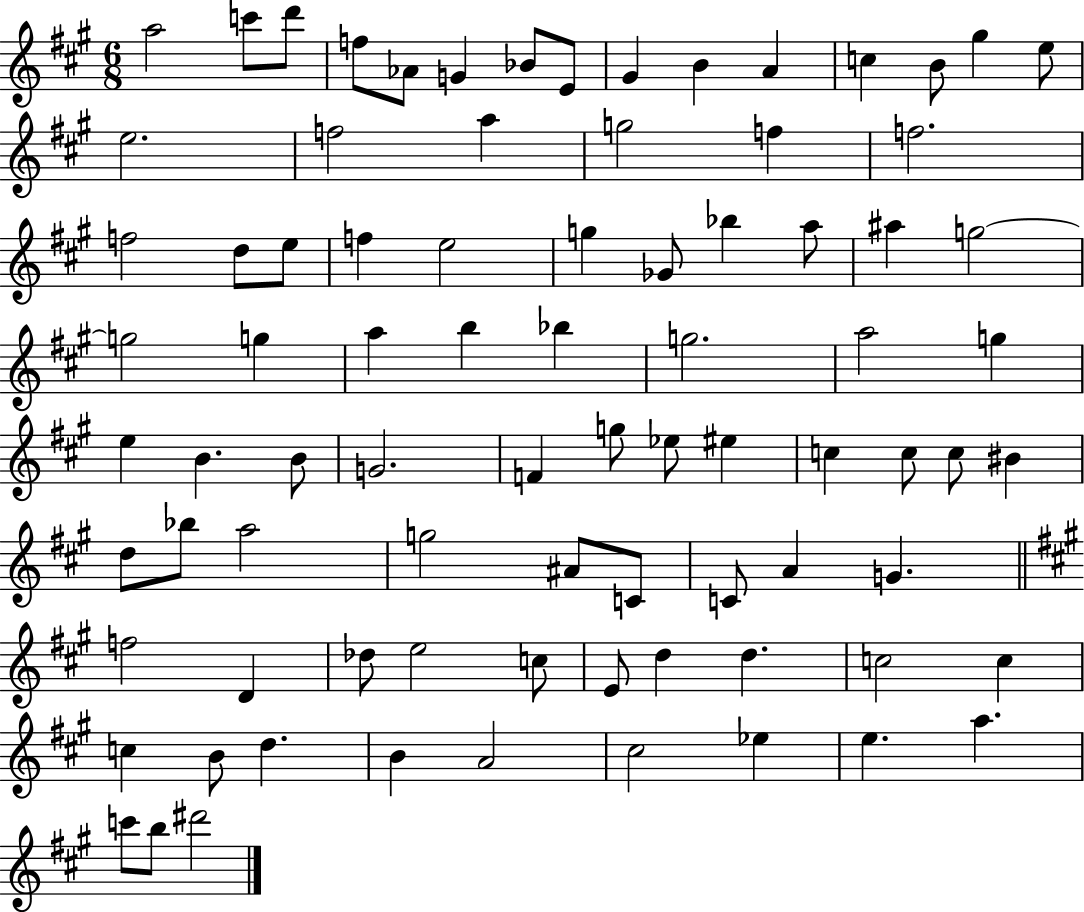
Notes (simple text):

A5/h C6/e D6/e F5/e Ab4/e G4/q Bb4/e E4/e G#4/q B4/q A4/q C5/q B4/e G#5/q E5/e E5/h. F5/h A5/q G5/h F5/q F5/h. F5/h D5/e E5/e F5/q E5/h G5/q Gb4/e Bb5/q A5/e A#5/q G5/h G5/h G5/q A5/q B5/q Bb5/q G5/h. A5/h G5/q E5/q B4/q. B4/e G4/h. F4/q G5/e Eb5/e E#5/q C5/q C5/e C5/e B#4/q D5/e Bb5/e A5/h G5/h A#4/e C4/e C4/e A4/q G4/q. F5/h D4/q Db5/e E5/h C5/e E4/e D5/q D5/q. C5/h C5/q C5/q B4/e D5/q. B4/q A4/h C#5/h Eb5/q E5/q. A5/q. C6/e B5/e D#6/h